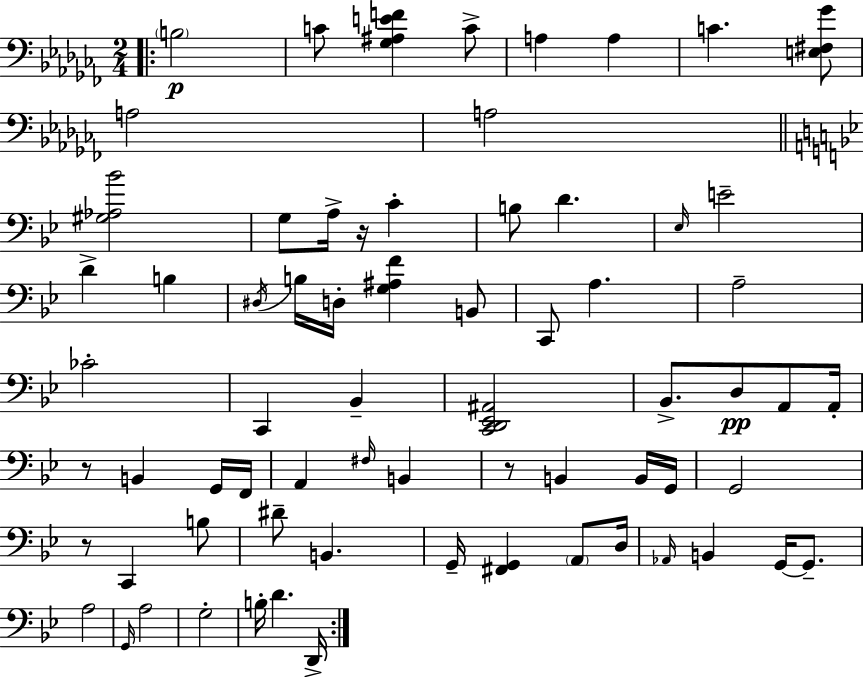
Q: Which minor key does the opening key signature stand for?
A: Ab minor